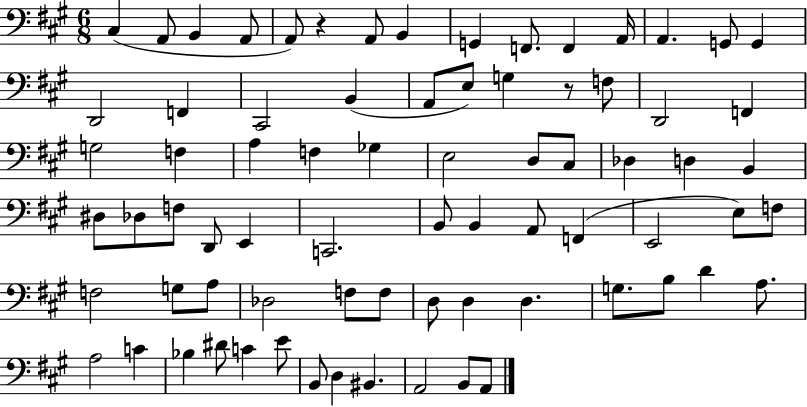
{
  \clef bass
  \numericTimeSignature
  \time 6/8
  \key a \major
  cis4( a,8 b,4 a,8 | a,8) r4 a,8 b,4 | g,4 f,8. f,4 a,16 | a,4. g,8 g,4 | \break d,2 f,4 | cis,2 b,4( | a,8 e8) g4 r8 f8 | d,2 f,4 | \break g2 f4 | a4 f4 ges4 | e2 d8 cis8 | des4 d4 b,4 | \break dis8 des8 f8 d,8 e,4 | c,2. | b,8 b,4 a,8 f,4( | e,2 e8) f8 | \break f2 g8 a8 | des2 f8 f8 | d8 d4 d4. | g8. b8 d'4 a8. | \break a2 c'4 | bes4 dis'8 c'4 e'8 | b,8 d4 bis,4. | a,2 b,8 a,8 | \break \bar "|."
}